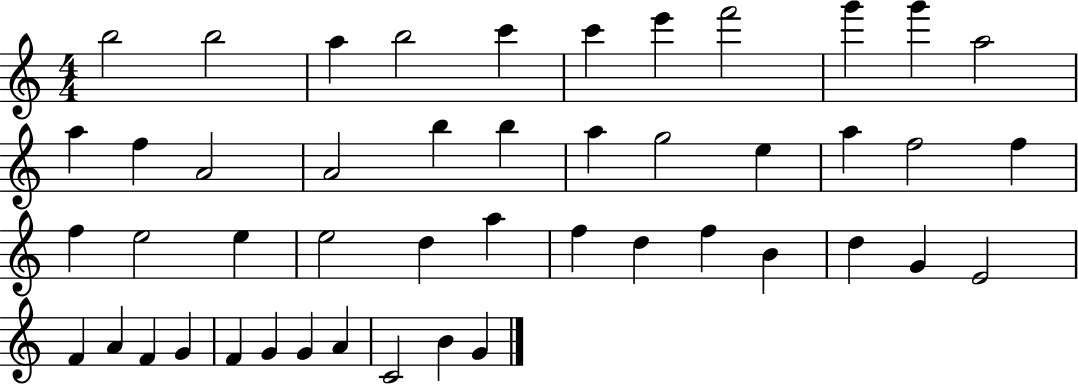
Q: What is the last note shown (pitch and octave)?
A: G4